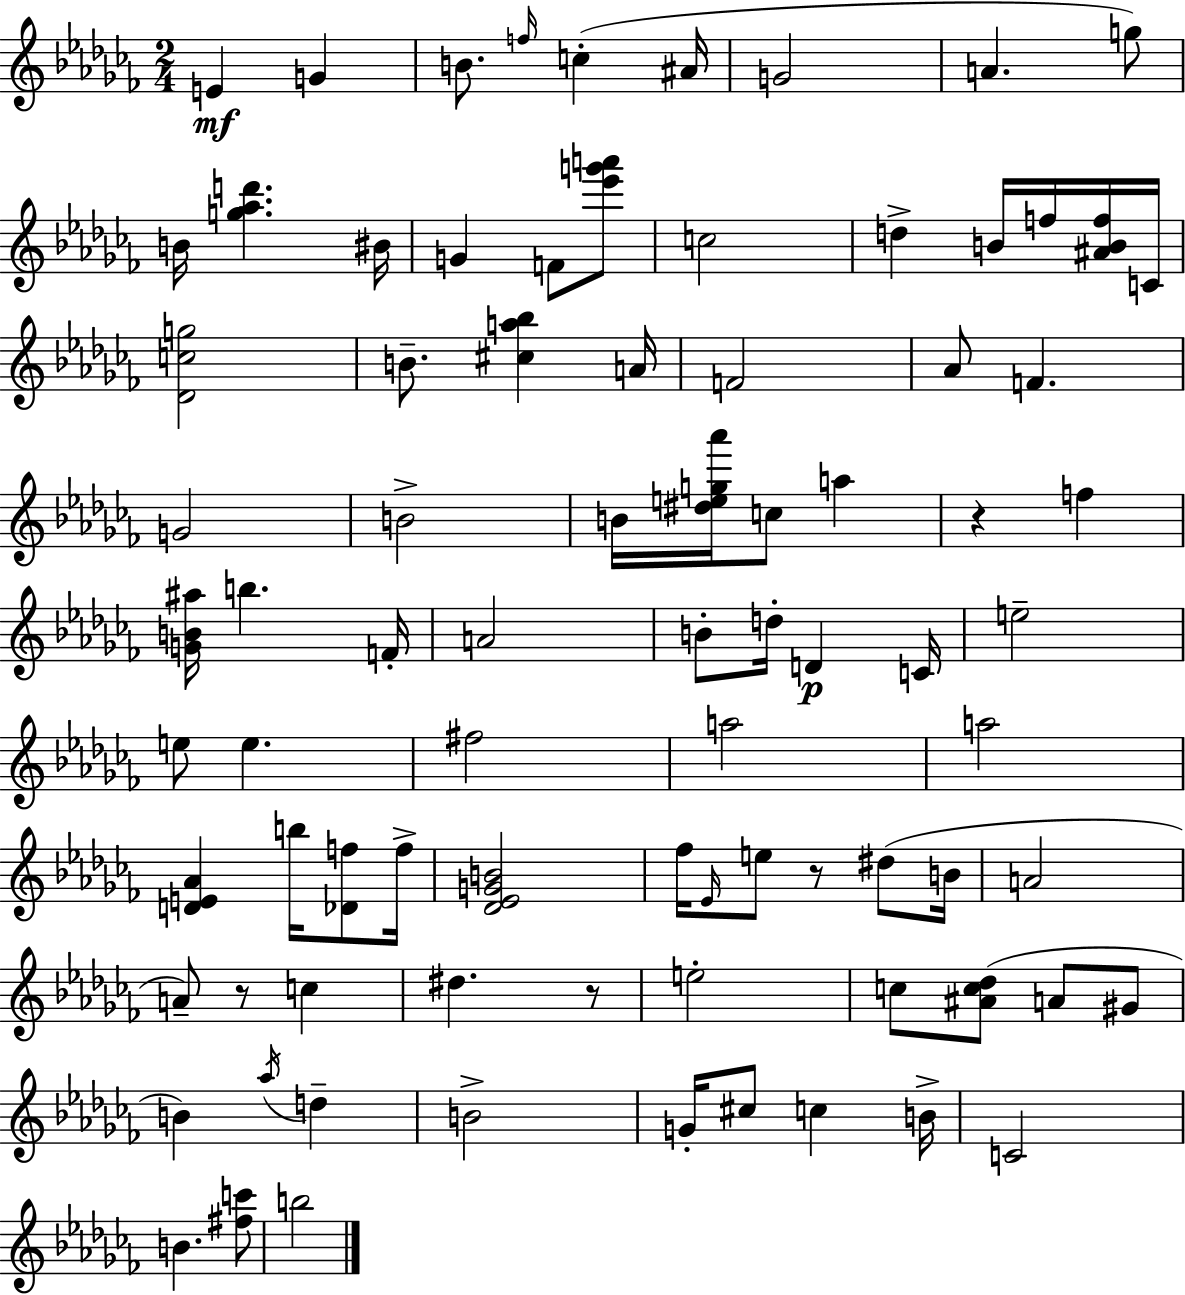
{
  \clef treble
  \numericTimeSignature
  \time 2/4
  \key aes \minor
  e'4\mf g'4 | b'8. \grace { f''16 }( c''4-. ais'16 | g'2 | a'4. g''8) | \break b'16 <g'' aes'' d'''>4. bis'16 | g'4 f'8 <ees''' g''' a'''>8 | c''2 | d''4-> b'16 f''16 <ais' b' f''>16 c'16 | \break <des' c'' g''>2 | b'8.-- <cis'' a'' bes''>4 a'16 | f'2 | aes'8 f'4. | \break g'2 | b'2-> | b'16 <dis'' e'' g'' aes'''>16 c''8 a''4 | r4 f''4 | \break <g' b' ais''>16 b''4. f'16-. | a'2 | b'8-. d''16-. d'4\p c'16 | e''2-- | \break e''8 e''4. | fis''2 | a''2 | a''2 | \break <d' e' aes'>4 b''16 <des' f''>8 f''16-> | <des' ees' g' b'>2 | fes''16 \grace { ees'16 } e''8 r8 dis''8( b'16 | a'2 | \break a'8--) r8 c''4 | dis''4. r8 | e''2-. | c''8 <ais' c'' des''>8( a'8 gis'8 | \break b'4) \acciaccatura { aes''16 } d''4-- | b'2-> | g'16-. cis''8 c''4 b'16-> | c'2 | \break b'4. <fis'' c'''>8 | b''2 | \bar "|."
}